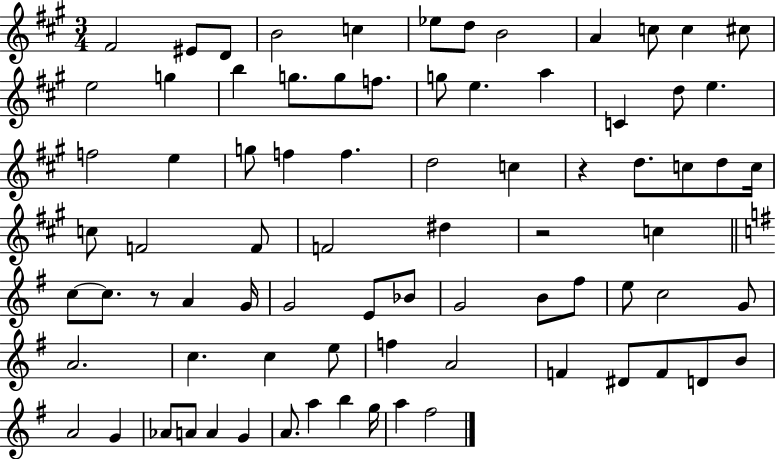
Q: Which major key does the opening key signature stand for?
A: A major